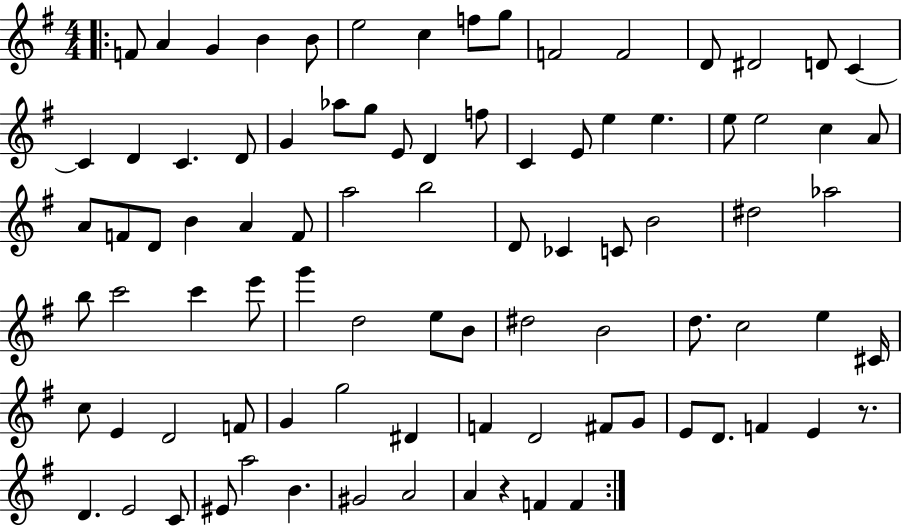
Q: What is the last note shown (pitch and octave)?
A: F4